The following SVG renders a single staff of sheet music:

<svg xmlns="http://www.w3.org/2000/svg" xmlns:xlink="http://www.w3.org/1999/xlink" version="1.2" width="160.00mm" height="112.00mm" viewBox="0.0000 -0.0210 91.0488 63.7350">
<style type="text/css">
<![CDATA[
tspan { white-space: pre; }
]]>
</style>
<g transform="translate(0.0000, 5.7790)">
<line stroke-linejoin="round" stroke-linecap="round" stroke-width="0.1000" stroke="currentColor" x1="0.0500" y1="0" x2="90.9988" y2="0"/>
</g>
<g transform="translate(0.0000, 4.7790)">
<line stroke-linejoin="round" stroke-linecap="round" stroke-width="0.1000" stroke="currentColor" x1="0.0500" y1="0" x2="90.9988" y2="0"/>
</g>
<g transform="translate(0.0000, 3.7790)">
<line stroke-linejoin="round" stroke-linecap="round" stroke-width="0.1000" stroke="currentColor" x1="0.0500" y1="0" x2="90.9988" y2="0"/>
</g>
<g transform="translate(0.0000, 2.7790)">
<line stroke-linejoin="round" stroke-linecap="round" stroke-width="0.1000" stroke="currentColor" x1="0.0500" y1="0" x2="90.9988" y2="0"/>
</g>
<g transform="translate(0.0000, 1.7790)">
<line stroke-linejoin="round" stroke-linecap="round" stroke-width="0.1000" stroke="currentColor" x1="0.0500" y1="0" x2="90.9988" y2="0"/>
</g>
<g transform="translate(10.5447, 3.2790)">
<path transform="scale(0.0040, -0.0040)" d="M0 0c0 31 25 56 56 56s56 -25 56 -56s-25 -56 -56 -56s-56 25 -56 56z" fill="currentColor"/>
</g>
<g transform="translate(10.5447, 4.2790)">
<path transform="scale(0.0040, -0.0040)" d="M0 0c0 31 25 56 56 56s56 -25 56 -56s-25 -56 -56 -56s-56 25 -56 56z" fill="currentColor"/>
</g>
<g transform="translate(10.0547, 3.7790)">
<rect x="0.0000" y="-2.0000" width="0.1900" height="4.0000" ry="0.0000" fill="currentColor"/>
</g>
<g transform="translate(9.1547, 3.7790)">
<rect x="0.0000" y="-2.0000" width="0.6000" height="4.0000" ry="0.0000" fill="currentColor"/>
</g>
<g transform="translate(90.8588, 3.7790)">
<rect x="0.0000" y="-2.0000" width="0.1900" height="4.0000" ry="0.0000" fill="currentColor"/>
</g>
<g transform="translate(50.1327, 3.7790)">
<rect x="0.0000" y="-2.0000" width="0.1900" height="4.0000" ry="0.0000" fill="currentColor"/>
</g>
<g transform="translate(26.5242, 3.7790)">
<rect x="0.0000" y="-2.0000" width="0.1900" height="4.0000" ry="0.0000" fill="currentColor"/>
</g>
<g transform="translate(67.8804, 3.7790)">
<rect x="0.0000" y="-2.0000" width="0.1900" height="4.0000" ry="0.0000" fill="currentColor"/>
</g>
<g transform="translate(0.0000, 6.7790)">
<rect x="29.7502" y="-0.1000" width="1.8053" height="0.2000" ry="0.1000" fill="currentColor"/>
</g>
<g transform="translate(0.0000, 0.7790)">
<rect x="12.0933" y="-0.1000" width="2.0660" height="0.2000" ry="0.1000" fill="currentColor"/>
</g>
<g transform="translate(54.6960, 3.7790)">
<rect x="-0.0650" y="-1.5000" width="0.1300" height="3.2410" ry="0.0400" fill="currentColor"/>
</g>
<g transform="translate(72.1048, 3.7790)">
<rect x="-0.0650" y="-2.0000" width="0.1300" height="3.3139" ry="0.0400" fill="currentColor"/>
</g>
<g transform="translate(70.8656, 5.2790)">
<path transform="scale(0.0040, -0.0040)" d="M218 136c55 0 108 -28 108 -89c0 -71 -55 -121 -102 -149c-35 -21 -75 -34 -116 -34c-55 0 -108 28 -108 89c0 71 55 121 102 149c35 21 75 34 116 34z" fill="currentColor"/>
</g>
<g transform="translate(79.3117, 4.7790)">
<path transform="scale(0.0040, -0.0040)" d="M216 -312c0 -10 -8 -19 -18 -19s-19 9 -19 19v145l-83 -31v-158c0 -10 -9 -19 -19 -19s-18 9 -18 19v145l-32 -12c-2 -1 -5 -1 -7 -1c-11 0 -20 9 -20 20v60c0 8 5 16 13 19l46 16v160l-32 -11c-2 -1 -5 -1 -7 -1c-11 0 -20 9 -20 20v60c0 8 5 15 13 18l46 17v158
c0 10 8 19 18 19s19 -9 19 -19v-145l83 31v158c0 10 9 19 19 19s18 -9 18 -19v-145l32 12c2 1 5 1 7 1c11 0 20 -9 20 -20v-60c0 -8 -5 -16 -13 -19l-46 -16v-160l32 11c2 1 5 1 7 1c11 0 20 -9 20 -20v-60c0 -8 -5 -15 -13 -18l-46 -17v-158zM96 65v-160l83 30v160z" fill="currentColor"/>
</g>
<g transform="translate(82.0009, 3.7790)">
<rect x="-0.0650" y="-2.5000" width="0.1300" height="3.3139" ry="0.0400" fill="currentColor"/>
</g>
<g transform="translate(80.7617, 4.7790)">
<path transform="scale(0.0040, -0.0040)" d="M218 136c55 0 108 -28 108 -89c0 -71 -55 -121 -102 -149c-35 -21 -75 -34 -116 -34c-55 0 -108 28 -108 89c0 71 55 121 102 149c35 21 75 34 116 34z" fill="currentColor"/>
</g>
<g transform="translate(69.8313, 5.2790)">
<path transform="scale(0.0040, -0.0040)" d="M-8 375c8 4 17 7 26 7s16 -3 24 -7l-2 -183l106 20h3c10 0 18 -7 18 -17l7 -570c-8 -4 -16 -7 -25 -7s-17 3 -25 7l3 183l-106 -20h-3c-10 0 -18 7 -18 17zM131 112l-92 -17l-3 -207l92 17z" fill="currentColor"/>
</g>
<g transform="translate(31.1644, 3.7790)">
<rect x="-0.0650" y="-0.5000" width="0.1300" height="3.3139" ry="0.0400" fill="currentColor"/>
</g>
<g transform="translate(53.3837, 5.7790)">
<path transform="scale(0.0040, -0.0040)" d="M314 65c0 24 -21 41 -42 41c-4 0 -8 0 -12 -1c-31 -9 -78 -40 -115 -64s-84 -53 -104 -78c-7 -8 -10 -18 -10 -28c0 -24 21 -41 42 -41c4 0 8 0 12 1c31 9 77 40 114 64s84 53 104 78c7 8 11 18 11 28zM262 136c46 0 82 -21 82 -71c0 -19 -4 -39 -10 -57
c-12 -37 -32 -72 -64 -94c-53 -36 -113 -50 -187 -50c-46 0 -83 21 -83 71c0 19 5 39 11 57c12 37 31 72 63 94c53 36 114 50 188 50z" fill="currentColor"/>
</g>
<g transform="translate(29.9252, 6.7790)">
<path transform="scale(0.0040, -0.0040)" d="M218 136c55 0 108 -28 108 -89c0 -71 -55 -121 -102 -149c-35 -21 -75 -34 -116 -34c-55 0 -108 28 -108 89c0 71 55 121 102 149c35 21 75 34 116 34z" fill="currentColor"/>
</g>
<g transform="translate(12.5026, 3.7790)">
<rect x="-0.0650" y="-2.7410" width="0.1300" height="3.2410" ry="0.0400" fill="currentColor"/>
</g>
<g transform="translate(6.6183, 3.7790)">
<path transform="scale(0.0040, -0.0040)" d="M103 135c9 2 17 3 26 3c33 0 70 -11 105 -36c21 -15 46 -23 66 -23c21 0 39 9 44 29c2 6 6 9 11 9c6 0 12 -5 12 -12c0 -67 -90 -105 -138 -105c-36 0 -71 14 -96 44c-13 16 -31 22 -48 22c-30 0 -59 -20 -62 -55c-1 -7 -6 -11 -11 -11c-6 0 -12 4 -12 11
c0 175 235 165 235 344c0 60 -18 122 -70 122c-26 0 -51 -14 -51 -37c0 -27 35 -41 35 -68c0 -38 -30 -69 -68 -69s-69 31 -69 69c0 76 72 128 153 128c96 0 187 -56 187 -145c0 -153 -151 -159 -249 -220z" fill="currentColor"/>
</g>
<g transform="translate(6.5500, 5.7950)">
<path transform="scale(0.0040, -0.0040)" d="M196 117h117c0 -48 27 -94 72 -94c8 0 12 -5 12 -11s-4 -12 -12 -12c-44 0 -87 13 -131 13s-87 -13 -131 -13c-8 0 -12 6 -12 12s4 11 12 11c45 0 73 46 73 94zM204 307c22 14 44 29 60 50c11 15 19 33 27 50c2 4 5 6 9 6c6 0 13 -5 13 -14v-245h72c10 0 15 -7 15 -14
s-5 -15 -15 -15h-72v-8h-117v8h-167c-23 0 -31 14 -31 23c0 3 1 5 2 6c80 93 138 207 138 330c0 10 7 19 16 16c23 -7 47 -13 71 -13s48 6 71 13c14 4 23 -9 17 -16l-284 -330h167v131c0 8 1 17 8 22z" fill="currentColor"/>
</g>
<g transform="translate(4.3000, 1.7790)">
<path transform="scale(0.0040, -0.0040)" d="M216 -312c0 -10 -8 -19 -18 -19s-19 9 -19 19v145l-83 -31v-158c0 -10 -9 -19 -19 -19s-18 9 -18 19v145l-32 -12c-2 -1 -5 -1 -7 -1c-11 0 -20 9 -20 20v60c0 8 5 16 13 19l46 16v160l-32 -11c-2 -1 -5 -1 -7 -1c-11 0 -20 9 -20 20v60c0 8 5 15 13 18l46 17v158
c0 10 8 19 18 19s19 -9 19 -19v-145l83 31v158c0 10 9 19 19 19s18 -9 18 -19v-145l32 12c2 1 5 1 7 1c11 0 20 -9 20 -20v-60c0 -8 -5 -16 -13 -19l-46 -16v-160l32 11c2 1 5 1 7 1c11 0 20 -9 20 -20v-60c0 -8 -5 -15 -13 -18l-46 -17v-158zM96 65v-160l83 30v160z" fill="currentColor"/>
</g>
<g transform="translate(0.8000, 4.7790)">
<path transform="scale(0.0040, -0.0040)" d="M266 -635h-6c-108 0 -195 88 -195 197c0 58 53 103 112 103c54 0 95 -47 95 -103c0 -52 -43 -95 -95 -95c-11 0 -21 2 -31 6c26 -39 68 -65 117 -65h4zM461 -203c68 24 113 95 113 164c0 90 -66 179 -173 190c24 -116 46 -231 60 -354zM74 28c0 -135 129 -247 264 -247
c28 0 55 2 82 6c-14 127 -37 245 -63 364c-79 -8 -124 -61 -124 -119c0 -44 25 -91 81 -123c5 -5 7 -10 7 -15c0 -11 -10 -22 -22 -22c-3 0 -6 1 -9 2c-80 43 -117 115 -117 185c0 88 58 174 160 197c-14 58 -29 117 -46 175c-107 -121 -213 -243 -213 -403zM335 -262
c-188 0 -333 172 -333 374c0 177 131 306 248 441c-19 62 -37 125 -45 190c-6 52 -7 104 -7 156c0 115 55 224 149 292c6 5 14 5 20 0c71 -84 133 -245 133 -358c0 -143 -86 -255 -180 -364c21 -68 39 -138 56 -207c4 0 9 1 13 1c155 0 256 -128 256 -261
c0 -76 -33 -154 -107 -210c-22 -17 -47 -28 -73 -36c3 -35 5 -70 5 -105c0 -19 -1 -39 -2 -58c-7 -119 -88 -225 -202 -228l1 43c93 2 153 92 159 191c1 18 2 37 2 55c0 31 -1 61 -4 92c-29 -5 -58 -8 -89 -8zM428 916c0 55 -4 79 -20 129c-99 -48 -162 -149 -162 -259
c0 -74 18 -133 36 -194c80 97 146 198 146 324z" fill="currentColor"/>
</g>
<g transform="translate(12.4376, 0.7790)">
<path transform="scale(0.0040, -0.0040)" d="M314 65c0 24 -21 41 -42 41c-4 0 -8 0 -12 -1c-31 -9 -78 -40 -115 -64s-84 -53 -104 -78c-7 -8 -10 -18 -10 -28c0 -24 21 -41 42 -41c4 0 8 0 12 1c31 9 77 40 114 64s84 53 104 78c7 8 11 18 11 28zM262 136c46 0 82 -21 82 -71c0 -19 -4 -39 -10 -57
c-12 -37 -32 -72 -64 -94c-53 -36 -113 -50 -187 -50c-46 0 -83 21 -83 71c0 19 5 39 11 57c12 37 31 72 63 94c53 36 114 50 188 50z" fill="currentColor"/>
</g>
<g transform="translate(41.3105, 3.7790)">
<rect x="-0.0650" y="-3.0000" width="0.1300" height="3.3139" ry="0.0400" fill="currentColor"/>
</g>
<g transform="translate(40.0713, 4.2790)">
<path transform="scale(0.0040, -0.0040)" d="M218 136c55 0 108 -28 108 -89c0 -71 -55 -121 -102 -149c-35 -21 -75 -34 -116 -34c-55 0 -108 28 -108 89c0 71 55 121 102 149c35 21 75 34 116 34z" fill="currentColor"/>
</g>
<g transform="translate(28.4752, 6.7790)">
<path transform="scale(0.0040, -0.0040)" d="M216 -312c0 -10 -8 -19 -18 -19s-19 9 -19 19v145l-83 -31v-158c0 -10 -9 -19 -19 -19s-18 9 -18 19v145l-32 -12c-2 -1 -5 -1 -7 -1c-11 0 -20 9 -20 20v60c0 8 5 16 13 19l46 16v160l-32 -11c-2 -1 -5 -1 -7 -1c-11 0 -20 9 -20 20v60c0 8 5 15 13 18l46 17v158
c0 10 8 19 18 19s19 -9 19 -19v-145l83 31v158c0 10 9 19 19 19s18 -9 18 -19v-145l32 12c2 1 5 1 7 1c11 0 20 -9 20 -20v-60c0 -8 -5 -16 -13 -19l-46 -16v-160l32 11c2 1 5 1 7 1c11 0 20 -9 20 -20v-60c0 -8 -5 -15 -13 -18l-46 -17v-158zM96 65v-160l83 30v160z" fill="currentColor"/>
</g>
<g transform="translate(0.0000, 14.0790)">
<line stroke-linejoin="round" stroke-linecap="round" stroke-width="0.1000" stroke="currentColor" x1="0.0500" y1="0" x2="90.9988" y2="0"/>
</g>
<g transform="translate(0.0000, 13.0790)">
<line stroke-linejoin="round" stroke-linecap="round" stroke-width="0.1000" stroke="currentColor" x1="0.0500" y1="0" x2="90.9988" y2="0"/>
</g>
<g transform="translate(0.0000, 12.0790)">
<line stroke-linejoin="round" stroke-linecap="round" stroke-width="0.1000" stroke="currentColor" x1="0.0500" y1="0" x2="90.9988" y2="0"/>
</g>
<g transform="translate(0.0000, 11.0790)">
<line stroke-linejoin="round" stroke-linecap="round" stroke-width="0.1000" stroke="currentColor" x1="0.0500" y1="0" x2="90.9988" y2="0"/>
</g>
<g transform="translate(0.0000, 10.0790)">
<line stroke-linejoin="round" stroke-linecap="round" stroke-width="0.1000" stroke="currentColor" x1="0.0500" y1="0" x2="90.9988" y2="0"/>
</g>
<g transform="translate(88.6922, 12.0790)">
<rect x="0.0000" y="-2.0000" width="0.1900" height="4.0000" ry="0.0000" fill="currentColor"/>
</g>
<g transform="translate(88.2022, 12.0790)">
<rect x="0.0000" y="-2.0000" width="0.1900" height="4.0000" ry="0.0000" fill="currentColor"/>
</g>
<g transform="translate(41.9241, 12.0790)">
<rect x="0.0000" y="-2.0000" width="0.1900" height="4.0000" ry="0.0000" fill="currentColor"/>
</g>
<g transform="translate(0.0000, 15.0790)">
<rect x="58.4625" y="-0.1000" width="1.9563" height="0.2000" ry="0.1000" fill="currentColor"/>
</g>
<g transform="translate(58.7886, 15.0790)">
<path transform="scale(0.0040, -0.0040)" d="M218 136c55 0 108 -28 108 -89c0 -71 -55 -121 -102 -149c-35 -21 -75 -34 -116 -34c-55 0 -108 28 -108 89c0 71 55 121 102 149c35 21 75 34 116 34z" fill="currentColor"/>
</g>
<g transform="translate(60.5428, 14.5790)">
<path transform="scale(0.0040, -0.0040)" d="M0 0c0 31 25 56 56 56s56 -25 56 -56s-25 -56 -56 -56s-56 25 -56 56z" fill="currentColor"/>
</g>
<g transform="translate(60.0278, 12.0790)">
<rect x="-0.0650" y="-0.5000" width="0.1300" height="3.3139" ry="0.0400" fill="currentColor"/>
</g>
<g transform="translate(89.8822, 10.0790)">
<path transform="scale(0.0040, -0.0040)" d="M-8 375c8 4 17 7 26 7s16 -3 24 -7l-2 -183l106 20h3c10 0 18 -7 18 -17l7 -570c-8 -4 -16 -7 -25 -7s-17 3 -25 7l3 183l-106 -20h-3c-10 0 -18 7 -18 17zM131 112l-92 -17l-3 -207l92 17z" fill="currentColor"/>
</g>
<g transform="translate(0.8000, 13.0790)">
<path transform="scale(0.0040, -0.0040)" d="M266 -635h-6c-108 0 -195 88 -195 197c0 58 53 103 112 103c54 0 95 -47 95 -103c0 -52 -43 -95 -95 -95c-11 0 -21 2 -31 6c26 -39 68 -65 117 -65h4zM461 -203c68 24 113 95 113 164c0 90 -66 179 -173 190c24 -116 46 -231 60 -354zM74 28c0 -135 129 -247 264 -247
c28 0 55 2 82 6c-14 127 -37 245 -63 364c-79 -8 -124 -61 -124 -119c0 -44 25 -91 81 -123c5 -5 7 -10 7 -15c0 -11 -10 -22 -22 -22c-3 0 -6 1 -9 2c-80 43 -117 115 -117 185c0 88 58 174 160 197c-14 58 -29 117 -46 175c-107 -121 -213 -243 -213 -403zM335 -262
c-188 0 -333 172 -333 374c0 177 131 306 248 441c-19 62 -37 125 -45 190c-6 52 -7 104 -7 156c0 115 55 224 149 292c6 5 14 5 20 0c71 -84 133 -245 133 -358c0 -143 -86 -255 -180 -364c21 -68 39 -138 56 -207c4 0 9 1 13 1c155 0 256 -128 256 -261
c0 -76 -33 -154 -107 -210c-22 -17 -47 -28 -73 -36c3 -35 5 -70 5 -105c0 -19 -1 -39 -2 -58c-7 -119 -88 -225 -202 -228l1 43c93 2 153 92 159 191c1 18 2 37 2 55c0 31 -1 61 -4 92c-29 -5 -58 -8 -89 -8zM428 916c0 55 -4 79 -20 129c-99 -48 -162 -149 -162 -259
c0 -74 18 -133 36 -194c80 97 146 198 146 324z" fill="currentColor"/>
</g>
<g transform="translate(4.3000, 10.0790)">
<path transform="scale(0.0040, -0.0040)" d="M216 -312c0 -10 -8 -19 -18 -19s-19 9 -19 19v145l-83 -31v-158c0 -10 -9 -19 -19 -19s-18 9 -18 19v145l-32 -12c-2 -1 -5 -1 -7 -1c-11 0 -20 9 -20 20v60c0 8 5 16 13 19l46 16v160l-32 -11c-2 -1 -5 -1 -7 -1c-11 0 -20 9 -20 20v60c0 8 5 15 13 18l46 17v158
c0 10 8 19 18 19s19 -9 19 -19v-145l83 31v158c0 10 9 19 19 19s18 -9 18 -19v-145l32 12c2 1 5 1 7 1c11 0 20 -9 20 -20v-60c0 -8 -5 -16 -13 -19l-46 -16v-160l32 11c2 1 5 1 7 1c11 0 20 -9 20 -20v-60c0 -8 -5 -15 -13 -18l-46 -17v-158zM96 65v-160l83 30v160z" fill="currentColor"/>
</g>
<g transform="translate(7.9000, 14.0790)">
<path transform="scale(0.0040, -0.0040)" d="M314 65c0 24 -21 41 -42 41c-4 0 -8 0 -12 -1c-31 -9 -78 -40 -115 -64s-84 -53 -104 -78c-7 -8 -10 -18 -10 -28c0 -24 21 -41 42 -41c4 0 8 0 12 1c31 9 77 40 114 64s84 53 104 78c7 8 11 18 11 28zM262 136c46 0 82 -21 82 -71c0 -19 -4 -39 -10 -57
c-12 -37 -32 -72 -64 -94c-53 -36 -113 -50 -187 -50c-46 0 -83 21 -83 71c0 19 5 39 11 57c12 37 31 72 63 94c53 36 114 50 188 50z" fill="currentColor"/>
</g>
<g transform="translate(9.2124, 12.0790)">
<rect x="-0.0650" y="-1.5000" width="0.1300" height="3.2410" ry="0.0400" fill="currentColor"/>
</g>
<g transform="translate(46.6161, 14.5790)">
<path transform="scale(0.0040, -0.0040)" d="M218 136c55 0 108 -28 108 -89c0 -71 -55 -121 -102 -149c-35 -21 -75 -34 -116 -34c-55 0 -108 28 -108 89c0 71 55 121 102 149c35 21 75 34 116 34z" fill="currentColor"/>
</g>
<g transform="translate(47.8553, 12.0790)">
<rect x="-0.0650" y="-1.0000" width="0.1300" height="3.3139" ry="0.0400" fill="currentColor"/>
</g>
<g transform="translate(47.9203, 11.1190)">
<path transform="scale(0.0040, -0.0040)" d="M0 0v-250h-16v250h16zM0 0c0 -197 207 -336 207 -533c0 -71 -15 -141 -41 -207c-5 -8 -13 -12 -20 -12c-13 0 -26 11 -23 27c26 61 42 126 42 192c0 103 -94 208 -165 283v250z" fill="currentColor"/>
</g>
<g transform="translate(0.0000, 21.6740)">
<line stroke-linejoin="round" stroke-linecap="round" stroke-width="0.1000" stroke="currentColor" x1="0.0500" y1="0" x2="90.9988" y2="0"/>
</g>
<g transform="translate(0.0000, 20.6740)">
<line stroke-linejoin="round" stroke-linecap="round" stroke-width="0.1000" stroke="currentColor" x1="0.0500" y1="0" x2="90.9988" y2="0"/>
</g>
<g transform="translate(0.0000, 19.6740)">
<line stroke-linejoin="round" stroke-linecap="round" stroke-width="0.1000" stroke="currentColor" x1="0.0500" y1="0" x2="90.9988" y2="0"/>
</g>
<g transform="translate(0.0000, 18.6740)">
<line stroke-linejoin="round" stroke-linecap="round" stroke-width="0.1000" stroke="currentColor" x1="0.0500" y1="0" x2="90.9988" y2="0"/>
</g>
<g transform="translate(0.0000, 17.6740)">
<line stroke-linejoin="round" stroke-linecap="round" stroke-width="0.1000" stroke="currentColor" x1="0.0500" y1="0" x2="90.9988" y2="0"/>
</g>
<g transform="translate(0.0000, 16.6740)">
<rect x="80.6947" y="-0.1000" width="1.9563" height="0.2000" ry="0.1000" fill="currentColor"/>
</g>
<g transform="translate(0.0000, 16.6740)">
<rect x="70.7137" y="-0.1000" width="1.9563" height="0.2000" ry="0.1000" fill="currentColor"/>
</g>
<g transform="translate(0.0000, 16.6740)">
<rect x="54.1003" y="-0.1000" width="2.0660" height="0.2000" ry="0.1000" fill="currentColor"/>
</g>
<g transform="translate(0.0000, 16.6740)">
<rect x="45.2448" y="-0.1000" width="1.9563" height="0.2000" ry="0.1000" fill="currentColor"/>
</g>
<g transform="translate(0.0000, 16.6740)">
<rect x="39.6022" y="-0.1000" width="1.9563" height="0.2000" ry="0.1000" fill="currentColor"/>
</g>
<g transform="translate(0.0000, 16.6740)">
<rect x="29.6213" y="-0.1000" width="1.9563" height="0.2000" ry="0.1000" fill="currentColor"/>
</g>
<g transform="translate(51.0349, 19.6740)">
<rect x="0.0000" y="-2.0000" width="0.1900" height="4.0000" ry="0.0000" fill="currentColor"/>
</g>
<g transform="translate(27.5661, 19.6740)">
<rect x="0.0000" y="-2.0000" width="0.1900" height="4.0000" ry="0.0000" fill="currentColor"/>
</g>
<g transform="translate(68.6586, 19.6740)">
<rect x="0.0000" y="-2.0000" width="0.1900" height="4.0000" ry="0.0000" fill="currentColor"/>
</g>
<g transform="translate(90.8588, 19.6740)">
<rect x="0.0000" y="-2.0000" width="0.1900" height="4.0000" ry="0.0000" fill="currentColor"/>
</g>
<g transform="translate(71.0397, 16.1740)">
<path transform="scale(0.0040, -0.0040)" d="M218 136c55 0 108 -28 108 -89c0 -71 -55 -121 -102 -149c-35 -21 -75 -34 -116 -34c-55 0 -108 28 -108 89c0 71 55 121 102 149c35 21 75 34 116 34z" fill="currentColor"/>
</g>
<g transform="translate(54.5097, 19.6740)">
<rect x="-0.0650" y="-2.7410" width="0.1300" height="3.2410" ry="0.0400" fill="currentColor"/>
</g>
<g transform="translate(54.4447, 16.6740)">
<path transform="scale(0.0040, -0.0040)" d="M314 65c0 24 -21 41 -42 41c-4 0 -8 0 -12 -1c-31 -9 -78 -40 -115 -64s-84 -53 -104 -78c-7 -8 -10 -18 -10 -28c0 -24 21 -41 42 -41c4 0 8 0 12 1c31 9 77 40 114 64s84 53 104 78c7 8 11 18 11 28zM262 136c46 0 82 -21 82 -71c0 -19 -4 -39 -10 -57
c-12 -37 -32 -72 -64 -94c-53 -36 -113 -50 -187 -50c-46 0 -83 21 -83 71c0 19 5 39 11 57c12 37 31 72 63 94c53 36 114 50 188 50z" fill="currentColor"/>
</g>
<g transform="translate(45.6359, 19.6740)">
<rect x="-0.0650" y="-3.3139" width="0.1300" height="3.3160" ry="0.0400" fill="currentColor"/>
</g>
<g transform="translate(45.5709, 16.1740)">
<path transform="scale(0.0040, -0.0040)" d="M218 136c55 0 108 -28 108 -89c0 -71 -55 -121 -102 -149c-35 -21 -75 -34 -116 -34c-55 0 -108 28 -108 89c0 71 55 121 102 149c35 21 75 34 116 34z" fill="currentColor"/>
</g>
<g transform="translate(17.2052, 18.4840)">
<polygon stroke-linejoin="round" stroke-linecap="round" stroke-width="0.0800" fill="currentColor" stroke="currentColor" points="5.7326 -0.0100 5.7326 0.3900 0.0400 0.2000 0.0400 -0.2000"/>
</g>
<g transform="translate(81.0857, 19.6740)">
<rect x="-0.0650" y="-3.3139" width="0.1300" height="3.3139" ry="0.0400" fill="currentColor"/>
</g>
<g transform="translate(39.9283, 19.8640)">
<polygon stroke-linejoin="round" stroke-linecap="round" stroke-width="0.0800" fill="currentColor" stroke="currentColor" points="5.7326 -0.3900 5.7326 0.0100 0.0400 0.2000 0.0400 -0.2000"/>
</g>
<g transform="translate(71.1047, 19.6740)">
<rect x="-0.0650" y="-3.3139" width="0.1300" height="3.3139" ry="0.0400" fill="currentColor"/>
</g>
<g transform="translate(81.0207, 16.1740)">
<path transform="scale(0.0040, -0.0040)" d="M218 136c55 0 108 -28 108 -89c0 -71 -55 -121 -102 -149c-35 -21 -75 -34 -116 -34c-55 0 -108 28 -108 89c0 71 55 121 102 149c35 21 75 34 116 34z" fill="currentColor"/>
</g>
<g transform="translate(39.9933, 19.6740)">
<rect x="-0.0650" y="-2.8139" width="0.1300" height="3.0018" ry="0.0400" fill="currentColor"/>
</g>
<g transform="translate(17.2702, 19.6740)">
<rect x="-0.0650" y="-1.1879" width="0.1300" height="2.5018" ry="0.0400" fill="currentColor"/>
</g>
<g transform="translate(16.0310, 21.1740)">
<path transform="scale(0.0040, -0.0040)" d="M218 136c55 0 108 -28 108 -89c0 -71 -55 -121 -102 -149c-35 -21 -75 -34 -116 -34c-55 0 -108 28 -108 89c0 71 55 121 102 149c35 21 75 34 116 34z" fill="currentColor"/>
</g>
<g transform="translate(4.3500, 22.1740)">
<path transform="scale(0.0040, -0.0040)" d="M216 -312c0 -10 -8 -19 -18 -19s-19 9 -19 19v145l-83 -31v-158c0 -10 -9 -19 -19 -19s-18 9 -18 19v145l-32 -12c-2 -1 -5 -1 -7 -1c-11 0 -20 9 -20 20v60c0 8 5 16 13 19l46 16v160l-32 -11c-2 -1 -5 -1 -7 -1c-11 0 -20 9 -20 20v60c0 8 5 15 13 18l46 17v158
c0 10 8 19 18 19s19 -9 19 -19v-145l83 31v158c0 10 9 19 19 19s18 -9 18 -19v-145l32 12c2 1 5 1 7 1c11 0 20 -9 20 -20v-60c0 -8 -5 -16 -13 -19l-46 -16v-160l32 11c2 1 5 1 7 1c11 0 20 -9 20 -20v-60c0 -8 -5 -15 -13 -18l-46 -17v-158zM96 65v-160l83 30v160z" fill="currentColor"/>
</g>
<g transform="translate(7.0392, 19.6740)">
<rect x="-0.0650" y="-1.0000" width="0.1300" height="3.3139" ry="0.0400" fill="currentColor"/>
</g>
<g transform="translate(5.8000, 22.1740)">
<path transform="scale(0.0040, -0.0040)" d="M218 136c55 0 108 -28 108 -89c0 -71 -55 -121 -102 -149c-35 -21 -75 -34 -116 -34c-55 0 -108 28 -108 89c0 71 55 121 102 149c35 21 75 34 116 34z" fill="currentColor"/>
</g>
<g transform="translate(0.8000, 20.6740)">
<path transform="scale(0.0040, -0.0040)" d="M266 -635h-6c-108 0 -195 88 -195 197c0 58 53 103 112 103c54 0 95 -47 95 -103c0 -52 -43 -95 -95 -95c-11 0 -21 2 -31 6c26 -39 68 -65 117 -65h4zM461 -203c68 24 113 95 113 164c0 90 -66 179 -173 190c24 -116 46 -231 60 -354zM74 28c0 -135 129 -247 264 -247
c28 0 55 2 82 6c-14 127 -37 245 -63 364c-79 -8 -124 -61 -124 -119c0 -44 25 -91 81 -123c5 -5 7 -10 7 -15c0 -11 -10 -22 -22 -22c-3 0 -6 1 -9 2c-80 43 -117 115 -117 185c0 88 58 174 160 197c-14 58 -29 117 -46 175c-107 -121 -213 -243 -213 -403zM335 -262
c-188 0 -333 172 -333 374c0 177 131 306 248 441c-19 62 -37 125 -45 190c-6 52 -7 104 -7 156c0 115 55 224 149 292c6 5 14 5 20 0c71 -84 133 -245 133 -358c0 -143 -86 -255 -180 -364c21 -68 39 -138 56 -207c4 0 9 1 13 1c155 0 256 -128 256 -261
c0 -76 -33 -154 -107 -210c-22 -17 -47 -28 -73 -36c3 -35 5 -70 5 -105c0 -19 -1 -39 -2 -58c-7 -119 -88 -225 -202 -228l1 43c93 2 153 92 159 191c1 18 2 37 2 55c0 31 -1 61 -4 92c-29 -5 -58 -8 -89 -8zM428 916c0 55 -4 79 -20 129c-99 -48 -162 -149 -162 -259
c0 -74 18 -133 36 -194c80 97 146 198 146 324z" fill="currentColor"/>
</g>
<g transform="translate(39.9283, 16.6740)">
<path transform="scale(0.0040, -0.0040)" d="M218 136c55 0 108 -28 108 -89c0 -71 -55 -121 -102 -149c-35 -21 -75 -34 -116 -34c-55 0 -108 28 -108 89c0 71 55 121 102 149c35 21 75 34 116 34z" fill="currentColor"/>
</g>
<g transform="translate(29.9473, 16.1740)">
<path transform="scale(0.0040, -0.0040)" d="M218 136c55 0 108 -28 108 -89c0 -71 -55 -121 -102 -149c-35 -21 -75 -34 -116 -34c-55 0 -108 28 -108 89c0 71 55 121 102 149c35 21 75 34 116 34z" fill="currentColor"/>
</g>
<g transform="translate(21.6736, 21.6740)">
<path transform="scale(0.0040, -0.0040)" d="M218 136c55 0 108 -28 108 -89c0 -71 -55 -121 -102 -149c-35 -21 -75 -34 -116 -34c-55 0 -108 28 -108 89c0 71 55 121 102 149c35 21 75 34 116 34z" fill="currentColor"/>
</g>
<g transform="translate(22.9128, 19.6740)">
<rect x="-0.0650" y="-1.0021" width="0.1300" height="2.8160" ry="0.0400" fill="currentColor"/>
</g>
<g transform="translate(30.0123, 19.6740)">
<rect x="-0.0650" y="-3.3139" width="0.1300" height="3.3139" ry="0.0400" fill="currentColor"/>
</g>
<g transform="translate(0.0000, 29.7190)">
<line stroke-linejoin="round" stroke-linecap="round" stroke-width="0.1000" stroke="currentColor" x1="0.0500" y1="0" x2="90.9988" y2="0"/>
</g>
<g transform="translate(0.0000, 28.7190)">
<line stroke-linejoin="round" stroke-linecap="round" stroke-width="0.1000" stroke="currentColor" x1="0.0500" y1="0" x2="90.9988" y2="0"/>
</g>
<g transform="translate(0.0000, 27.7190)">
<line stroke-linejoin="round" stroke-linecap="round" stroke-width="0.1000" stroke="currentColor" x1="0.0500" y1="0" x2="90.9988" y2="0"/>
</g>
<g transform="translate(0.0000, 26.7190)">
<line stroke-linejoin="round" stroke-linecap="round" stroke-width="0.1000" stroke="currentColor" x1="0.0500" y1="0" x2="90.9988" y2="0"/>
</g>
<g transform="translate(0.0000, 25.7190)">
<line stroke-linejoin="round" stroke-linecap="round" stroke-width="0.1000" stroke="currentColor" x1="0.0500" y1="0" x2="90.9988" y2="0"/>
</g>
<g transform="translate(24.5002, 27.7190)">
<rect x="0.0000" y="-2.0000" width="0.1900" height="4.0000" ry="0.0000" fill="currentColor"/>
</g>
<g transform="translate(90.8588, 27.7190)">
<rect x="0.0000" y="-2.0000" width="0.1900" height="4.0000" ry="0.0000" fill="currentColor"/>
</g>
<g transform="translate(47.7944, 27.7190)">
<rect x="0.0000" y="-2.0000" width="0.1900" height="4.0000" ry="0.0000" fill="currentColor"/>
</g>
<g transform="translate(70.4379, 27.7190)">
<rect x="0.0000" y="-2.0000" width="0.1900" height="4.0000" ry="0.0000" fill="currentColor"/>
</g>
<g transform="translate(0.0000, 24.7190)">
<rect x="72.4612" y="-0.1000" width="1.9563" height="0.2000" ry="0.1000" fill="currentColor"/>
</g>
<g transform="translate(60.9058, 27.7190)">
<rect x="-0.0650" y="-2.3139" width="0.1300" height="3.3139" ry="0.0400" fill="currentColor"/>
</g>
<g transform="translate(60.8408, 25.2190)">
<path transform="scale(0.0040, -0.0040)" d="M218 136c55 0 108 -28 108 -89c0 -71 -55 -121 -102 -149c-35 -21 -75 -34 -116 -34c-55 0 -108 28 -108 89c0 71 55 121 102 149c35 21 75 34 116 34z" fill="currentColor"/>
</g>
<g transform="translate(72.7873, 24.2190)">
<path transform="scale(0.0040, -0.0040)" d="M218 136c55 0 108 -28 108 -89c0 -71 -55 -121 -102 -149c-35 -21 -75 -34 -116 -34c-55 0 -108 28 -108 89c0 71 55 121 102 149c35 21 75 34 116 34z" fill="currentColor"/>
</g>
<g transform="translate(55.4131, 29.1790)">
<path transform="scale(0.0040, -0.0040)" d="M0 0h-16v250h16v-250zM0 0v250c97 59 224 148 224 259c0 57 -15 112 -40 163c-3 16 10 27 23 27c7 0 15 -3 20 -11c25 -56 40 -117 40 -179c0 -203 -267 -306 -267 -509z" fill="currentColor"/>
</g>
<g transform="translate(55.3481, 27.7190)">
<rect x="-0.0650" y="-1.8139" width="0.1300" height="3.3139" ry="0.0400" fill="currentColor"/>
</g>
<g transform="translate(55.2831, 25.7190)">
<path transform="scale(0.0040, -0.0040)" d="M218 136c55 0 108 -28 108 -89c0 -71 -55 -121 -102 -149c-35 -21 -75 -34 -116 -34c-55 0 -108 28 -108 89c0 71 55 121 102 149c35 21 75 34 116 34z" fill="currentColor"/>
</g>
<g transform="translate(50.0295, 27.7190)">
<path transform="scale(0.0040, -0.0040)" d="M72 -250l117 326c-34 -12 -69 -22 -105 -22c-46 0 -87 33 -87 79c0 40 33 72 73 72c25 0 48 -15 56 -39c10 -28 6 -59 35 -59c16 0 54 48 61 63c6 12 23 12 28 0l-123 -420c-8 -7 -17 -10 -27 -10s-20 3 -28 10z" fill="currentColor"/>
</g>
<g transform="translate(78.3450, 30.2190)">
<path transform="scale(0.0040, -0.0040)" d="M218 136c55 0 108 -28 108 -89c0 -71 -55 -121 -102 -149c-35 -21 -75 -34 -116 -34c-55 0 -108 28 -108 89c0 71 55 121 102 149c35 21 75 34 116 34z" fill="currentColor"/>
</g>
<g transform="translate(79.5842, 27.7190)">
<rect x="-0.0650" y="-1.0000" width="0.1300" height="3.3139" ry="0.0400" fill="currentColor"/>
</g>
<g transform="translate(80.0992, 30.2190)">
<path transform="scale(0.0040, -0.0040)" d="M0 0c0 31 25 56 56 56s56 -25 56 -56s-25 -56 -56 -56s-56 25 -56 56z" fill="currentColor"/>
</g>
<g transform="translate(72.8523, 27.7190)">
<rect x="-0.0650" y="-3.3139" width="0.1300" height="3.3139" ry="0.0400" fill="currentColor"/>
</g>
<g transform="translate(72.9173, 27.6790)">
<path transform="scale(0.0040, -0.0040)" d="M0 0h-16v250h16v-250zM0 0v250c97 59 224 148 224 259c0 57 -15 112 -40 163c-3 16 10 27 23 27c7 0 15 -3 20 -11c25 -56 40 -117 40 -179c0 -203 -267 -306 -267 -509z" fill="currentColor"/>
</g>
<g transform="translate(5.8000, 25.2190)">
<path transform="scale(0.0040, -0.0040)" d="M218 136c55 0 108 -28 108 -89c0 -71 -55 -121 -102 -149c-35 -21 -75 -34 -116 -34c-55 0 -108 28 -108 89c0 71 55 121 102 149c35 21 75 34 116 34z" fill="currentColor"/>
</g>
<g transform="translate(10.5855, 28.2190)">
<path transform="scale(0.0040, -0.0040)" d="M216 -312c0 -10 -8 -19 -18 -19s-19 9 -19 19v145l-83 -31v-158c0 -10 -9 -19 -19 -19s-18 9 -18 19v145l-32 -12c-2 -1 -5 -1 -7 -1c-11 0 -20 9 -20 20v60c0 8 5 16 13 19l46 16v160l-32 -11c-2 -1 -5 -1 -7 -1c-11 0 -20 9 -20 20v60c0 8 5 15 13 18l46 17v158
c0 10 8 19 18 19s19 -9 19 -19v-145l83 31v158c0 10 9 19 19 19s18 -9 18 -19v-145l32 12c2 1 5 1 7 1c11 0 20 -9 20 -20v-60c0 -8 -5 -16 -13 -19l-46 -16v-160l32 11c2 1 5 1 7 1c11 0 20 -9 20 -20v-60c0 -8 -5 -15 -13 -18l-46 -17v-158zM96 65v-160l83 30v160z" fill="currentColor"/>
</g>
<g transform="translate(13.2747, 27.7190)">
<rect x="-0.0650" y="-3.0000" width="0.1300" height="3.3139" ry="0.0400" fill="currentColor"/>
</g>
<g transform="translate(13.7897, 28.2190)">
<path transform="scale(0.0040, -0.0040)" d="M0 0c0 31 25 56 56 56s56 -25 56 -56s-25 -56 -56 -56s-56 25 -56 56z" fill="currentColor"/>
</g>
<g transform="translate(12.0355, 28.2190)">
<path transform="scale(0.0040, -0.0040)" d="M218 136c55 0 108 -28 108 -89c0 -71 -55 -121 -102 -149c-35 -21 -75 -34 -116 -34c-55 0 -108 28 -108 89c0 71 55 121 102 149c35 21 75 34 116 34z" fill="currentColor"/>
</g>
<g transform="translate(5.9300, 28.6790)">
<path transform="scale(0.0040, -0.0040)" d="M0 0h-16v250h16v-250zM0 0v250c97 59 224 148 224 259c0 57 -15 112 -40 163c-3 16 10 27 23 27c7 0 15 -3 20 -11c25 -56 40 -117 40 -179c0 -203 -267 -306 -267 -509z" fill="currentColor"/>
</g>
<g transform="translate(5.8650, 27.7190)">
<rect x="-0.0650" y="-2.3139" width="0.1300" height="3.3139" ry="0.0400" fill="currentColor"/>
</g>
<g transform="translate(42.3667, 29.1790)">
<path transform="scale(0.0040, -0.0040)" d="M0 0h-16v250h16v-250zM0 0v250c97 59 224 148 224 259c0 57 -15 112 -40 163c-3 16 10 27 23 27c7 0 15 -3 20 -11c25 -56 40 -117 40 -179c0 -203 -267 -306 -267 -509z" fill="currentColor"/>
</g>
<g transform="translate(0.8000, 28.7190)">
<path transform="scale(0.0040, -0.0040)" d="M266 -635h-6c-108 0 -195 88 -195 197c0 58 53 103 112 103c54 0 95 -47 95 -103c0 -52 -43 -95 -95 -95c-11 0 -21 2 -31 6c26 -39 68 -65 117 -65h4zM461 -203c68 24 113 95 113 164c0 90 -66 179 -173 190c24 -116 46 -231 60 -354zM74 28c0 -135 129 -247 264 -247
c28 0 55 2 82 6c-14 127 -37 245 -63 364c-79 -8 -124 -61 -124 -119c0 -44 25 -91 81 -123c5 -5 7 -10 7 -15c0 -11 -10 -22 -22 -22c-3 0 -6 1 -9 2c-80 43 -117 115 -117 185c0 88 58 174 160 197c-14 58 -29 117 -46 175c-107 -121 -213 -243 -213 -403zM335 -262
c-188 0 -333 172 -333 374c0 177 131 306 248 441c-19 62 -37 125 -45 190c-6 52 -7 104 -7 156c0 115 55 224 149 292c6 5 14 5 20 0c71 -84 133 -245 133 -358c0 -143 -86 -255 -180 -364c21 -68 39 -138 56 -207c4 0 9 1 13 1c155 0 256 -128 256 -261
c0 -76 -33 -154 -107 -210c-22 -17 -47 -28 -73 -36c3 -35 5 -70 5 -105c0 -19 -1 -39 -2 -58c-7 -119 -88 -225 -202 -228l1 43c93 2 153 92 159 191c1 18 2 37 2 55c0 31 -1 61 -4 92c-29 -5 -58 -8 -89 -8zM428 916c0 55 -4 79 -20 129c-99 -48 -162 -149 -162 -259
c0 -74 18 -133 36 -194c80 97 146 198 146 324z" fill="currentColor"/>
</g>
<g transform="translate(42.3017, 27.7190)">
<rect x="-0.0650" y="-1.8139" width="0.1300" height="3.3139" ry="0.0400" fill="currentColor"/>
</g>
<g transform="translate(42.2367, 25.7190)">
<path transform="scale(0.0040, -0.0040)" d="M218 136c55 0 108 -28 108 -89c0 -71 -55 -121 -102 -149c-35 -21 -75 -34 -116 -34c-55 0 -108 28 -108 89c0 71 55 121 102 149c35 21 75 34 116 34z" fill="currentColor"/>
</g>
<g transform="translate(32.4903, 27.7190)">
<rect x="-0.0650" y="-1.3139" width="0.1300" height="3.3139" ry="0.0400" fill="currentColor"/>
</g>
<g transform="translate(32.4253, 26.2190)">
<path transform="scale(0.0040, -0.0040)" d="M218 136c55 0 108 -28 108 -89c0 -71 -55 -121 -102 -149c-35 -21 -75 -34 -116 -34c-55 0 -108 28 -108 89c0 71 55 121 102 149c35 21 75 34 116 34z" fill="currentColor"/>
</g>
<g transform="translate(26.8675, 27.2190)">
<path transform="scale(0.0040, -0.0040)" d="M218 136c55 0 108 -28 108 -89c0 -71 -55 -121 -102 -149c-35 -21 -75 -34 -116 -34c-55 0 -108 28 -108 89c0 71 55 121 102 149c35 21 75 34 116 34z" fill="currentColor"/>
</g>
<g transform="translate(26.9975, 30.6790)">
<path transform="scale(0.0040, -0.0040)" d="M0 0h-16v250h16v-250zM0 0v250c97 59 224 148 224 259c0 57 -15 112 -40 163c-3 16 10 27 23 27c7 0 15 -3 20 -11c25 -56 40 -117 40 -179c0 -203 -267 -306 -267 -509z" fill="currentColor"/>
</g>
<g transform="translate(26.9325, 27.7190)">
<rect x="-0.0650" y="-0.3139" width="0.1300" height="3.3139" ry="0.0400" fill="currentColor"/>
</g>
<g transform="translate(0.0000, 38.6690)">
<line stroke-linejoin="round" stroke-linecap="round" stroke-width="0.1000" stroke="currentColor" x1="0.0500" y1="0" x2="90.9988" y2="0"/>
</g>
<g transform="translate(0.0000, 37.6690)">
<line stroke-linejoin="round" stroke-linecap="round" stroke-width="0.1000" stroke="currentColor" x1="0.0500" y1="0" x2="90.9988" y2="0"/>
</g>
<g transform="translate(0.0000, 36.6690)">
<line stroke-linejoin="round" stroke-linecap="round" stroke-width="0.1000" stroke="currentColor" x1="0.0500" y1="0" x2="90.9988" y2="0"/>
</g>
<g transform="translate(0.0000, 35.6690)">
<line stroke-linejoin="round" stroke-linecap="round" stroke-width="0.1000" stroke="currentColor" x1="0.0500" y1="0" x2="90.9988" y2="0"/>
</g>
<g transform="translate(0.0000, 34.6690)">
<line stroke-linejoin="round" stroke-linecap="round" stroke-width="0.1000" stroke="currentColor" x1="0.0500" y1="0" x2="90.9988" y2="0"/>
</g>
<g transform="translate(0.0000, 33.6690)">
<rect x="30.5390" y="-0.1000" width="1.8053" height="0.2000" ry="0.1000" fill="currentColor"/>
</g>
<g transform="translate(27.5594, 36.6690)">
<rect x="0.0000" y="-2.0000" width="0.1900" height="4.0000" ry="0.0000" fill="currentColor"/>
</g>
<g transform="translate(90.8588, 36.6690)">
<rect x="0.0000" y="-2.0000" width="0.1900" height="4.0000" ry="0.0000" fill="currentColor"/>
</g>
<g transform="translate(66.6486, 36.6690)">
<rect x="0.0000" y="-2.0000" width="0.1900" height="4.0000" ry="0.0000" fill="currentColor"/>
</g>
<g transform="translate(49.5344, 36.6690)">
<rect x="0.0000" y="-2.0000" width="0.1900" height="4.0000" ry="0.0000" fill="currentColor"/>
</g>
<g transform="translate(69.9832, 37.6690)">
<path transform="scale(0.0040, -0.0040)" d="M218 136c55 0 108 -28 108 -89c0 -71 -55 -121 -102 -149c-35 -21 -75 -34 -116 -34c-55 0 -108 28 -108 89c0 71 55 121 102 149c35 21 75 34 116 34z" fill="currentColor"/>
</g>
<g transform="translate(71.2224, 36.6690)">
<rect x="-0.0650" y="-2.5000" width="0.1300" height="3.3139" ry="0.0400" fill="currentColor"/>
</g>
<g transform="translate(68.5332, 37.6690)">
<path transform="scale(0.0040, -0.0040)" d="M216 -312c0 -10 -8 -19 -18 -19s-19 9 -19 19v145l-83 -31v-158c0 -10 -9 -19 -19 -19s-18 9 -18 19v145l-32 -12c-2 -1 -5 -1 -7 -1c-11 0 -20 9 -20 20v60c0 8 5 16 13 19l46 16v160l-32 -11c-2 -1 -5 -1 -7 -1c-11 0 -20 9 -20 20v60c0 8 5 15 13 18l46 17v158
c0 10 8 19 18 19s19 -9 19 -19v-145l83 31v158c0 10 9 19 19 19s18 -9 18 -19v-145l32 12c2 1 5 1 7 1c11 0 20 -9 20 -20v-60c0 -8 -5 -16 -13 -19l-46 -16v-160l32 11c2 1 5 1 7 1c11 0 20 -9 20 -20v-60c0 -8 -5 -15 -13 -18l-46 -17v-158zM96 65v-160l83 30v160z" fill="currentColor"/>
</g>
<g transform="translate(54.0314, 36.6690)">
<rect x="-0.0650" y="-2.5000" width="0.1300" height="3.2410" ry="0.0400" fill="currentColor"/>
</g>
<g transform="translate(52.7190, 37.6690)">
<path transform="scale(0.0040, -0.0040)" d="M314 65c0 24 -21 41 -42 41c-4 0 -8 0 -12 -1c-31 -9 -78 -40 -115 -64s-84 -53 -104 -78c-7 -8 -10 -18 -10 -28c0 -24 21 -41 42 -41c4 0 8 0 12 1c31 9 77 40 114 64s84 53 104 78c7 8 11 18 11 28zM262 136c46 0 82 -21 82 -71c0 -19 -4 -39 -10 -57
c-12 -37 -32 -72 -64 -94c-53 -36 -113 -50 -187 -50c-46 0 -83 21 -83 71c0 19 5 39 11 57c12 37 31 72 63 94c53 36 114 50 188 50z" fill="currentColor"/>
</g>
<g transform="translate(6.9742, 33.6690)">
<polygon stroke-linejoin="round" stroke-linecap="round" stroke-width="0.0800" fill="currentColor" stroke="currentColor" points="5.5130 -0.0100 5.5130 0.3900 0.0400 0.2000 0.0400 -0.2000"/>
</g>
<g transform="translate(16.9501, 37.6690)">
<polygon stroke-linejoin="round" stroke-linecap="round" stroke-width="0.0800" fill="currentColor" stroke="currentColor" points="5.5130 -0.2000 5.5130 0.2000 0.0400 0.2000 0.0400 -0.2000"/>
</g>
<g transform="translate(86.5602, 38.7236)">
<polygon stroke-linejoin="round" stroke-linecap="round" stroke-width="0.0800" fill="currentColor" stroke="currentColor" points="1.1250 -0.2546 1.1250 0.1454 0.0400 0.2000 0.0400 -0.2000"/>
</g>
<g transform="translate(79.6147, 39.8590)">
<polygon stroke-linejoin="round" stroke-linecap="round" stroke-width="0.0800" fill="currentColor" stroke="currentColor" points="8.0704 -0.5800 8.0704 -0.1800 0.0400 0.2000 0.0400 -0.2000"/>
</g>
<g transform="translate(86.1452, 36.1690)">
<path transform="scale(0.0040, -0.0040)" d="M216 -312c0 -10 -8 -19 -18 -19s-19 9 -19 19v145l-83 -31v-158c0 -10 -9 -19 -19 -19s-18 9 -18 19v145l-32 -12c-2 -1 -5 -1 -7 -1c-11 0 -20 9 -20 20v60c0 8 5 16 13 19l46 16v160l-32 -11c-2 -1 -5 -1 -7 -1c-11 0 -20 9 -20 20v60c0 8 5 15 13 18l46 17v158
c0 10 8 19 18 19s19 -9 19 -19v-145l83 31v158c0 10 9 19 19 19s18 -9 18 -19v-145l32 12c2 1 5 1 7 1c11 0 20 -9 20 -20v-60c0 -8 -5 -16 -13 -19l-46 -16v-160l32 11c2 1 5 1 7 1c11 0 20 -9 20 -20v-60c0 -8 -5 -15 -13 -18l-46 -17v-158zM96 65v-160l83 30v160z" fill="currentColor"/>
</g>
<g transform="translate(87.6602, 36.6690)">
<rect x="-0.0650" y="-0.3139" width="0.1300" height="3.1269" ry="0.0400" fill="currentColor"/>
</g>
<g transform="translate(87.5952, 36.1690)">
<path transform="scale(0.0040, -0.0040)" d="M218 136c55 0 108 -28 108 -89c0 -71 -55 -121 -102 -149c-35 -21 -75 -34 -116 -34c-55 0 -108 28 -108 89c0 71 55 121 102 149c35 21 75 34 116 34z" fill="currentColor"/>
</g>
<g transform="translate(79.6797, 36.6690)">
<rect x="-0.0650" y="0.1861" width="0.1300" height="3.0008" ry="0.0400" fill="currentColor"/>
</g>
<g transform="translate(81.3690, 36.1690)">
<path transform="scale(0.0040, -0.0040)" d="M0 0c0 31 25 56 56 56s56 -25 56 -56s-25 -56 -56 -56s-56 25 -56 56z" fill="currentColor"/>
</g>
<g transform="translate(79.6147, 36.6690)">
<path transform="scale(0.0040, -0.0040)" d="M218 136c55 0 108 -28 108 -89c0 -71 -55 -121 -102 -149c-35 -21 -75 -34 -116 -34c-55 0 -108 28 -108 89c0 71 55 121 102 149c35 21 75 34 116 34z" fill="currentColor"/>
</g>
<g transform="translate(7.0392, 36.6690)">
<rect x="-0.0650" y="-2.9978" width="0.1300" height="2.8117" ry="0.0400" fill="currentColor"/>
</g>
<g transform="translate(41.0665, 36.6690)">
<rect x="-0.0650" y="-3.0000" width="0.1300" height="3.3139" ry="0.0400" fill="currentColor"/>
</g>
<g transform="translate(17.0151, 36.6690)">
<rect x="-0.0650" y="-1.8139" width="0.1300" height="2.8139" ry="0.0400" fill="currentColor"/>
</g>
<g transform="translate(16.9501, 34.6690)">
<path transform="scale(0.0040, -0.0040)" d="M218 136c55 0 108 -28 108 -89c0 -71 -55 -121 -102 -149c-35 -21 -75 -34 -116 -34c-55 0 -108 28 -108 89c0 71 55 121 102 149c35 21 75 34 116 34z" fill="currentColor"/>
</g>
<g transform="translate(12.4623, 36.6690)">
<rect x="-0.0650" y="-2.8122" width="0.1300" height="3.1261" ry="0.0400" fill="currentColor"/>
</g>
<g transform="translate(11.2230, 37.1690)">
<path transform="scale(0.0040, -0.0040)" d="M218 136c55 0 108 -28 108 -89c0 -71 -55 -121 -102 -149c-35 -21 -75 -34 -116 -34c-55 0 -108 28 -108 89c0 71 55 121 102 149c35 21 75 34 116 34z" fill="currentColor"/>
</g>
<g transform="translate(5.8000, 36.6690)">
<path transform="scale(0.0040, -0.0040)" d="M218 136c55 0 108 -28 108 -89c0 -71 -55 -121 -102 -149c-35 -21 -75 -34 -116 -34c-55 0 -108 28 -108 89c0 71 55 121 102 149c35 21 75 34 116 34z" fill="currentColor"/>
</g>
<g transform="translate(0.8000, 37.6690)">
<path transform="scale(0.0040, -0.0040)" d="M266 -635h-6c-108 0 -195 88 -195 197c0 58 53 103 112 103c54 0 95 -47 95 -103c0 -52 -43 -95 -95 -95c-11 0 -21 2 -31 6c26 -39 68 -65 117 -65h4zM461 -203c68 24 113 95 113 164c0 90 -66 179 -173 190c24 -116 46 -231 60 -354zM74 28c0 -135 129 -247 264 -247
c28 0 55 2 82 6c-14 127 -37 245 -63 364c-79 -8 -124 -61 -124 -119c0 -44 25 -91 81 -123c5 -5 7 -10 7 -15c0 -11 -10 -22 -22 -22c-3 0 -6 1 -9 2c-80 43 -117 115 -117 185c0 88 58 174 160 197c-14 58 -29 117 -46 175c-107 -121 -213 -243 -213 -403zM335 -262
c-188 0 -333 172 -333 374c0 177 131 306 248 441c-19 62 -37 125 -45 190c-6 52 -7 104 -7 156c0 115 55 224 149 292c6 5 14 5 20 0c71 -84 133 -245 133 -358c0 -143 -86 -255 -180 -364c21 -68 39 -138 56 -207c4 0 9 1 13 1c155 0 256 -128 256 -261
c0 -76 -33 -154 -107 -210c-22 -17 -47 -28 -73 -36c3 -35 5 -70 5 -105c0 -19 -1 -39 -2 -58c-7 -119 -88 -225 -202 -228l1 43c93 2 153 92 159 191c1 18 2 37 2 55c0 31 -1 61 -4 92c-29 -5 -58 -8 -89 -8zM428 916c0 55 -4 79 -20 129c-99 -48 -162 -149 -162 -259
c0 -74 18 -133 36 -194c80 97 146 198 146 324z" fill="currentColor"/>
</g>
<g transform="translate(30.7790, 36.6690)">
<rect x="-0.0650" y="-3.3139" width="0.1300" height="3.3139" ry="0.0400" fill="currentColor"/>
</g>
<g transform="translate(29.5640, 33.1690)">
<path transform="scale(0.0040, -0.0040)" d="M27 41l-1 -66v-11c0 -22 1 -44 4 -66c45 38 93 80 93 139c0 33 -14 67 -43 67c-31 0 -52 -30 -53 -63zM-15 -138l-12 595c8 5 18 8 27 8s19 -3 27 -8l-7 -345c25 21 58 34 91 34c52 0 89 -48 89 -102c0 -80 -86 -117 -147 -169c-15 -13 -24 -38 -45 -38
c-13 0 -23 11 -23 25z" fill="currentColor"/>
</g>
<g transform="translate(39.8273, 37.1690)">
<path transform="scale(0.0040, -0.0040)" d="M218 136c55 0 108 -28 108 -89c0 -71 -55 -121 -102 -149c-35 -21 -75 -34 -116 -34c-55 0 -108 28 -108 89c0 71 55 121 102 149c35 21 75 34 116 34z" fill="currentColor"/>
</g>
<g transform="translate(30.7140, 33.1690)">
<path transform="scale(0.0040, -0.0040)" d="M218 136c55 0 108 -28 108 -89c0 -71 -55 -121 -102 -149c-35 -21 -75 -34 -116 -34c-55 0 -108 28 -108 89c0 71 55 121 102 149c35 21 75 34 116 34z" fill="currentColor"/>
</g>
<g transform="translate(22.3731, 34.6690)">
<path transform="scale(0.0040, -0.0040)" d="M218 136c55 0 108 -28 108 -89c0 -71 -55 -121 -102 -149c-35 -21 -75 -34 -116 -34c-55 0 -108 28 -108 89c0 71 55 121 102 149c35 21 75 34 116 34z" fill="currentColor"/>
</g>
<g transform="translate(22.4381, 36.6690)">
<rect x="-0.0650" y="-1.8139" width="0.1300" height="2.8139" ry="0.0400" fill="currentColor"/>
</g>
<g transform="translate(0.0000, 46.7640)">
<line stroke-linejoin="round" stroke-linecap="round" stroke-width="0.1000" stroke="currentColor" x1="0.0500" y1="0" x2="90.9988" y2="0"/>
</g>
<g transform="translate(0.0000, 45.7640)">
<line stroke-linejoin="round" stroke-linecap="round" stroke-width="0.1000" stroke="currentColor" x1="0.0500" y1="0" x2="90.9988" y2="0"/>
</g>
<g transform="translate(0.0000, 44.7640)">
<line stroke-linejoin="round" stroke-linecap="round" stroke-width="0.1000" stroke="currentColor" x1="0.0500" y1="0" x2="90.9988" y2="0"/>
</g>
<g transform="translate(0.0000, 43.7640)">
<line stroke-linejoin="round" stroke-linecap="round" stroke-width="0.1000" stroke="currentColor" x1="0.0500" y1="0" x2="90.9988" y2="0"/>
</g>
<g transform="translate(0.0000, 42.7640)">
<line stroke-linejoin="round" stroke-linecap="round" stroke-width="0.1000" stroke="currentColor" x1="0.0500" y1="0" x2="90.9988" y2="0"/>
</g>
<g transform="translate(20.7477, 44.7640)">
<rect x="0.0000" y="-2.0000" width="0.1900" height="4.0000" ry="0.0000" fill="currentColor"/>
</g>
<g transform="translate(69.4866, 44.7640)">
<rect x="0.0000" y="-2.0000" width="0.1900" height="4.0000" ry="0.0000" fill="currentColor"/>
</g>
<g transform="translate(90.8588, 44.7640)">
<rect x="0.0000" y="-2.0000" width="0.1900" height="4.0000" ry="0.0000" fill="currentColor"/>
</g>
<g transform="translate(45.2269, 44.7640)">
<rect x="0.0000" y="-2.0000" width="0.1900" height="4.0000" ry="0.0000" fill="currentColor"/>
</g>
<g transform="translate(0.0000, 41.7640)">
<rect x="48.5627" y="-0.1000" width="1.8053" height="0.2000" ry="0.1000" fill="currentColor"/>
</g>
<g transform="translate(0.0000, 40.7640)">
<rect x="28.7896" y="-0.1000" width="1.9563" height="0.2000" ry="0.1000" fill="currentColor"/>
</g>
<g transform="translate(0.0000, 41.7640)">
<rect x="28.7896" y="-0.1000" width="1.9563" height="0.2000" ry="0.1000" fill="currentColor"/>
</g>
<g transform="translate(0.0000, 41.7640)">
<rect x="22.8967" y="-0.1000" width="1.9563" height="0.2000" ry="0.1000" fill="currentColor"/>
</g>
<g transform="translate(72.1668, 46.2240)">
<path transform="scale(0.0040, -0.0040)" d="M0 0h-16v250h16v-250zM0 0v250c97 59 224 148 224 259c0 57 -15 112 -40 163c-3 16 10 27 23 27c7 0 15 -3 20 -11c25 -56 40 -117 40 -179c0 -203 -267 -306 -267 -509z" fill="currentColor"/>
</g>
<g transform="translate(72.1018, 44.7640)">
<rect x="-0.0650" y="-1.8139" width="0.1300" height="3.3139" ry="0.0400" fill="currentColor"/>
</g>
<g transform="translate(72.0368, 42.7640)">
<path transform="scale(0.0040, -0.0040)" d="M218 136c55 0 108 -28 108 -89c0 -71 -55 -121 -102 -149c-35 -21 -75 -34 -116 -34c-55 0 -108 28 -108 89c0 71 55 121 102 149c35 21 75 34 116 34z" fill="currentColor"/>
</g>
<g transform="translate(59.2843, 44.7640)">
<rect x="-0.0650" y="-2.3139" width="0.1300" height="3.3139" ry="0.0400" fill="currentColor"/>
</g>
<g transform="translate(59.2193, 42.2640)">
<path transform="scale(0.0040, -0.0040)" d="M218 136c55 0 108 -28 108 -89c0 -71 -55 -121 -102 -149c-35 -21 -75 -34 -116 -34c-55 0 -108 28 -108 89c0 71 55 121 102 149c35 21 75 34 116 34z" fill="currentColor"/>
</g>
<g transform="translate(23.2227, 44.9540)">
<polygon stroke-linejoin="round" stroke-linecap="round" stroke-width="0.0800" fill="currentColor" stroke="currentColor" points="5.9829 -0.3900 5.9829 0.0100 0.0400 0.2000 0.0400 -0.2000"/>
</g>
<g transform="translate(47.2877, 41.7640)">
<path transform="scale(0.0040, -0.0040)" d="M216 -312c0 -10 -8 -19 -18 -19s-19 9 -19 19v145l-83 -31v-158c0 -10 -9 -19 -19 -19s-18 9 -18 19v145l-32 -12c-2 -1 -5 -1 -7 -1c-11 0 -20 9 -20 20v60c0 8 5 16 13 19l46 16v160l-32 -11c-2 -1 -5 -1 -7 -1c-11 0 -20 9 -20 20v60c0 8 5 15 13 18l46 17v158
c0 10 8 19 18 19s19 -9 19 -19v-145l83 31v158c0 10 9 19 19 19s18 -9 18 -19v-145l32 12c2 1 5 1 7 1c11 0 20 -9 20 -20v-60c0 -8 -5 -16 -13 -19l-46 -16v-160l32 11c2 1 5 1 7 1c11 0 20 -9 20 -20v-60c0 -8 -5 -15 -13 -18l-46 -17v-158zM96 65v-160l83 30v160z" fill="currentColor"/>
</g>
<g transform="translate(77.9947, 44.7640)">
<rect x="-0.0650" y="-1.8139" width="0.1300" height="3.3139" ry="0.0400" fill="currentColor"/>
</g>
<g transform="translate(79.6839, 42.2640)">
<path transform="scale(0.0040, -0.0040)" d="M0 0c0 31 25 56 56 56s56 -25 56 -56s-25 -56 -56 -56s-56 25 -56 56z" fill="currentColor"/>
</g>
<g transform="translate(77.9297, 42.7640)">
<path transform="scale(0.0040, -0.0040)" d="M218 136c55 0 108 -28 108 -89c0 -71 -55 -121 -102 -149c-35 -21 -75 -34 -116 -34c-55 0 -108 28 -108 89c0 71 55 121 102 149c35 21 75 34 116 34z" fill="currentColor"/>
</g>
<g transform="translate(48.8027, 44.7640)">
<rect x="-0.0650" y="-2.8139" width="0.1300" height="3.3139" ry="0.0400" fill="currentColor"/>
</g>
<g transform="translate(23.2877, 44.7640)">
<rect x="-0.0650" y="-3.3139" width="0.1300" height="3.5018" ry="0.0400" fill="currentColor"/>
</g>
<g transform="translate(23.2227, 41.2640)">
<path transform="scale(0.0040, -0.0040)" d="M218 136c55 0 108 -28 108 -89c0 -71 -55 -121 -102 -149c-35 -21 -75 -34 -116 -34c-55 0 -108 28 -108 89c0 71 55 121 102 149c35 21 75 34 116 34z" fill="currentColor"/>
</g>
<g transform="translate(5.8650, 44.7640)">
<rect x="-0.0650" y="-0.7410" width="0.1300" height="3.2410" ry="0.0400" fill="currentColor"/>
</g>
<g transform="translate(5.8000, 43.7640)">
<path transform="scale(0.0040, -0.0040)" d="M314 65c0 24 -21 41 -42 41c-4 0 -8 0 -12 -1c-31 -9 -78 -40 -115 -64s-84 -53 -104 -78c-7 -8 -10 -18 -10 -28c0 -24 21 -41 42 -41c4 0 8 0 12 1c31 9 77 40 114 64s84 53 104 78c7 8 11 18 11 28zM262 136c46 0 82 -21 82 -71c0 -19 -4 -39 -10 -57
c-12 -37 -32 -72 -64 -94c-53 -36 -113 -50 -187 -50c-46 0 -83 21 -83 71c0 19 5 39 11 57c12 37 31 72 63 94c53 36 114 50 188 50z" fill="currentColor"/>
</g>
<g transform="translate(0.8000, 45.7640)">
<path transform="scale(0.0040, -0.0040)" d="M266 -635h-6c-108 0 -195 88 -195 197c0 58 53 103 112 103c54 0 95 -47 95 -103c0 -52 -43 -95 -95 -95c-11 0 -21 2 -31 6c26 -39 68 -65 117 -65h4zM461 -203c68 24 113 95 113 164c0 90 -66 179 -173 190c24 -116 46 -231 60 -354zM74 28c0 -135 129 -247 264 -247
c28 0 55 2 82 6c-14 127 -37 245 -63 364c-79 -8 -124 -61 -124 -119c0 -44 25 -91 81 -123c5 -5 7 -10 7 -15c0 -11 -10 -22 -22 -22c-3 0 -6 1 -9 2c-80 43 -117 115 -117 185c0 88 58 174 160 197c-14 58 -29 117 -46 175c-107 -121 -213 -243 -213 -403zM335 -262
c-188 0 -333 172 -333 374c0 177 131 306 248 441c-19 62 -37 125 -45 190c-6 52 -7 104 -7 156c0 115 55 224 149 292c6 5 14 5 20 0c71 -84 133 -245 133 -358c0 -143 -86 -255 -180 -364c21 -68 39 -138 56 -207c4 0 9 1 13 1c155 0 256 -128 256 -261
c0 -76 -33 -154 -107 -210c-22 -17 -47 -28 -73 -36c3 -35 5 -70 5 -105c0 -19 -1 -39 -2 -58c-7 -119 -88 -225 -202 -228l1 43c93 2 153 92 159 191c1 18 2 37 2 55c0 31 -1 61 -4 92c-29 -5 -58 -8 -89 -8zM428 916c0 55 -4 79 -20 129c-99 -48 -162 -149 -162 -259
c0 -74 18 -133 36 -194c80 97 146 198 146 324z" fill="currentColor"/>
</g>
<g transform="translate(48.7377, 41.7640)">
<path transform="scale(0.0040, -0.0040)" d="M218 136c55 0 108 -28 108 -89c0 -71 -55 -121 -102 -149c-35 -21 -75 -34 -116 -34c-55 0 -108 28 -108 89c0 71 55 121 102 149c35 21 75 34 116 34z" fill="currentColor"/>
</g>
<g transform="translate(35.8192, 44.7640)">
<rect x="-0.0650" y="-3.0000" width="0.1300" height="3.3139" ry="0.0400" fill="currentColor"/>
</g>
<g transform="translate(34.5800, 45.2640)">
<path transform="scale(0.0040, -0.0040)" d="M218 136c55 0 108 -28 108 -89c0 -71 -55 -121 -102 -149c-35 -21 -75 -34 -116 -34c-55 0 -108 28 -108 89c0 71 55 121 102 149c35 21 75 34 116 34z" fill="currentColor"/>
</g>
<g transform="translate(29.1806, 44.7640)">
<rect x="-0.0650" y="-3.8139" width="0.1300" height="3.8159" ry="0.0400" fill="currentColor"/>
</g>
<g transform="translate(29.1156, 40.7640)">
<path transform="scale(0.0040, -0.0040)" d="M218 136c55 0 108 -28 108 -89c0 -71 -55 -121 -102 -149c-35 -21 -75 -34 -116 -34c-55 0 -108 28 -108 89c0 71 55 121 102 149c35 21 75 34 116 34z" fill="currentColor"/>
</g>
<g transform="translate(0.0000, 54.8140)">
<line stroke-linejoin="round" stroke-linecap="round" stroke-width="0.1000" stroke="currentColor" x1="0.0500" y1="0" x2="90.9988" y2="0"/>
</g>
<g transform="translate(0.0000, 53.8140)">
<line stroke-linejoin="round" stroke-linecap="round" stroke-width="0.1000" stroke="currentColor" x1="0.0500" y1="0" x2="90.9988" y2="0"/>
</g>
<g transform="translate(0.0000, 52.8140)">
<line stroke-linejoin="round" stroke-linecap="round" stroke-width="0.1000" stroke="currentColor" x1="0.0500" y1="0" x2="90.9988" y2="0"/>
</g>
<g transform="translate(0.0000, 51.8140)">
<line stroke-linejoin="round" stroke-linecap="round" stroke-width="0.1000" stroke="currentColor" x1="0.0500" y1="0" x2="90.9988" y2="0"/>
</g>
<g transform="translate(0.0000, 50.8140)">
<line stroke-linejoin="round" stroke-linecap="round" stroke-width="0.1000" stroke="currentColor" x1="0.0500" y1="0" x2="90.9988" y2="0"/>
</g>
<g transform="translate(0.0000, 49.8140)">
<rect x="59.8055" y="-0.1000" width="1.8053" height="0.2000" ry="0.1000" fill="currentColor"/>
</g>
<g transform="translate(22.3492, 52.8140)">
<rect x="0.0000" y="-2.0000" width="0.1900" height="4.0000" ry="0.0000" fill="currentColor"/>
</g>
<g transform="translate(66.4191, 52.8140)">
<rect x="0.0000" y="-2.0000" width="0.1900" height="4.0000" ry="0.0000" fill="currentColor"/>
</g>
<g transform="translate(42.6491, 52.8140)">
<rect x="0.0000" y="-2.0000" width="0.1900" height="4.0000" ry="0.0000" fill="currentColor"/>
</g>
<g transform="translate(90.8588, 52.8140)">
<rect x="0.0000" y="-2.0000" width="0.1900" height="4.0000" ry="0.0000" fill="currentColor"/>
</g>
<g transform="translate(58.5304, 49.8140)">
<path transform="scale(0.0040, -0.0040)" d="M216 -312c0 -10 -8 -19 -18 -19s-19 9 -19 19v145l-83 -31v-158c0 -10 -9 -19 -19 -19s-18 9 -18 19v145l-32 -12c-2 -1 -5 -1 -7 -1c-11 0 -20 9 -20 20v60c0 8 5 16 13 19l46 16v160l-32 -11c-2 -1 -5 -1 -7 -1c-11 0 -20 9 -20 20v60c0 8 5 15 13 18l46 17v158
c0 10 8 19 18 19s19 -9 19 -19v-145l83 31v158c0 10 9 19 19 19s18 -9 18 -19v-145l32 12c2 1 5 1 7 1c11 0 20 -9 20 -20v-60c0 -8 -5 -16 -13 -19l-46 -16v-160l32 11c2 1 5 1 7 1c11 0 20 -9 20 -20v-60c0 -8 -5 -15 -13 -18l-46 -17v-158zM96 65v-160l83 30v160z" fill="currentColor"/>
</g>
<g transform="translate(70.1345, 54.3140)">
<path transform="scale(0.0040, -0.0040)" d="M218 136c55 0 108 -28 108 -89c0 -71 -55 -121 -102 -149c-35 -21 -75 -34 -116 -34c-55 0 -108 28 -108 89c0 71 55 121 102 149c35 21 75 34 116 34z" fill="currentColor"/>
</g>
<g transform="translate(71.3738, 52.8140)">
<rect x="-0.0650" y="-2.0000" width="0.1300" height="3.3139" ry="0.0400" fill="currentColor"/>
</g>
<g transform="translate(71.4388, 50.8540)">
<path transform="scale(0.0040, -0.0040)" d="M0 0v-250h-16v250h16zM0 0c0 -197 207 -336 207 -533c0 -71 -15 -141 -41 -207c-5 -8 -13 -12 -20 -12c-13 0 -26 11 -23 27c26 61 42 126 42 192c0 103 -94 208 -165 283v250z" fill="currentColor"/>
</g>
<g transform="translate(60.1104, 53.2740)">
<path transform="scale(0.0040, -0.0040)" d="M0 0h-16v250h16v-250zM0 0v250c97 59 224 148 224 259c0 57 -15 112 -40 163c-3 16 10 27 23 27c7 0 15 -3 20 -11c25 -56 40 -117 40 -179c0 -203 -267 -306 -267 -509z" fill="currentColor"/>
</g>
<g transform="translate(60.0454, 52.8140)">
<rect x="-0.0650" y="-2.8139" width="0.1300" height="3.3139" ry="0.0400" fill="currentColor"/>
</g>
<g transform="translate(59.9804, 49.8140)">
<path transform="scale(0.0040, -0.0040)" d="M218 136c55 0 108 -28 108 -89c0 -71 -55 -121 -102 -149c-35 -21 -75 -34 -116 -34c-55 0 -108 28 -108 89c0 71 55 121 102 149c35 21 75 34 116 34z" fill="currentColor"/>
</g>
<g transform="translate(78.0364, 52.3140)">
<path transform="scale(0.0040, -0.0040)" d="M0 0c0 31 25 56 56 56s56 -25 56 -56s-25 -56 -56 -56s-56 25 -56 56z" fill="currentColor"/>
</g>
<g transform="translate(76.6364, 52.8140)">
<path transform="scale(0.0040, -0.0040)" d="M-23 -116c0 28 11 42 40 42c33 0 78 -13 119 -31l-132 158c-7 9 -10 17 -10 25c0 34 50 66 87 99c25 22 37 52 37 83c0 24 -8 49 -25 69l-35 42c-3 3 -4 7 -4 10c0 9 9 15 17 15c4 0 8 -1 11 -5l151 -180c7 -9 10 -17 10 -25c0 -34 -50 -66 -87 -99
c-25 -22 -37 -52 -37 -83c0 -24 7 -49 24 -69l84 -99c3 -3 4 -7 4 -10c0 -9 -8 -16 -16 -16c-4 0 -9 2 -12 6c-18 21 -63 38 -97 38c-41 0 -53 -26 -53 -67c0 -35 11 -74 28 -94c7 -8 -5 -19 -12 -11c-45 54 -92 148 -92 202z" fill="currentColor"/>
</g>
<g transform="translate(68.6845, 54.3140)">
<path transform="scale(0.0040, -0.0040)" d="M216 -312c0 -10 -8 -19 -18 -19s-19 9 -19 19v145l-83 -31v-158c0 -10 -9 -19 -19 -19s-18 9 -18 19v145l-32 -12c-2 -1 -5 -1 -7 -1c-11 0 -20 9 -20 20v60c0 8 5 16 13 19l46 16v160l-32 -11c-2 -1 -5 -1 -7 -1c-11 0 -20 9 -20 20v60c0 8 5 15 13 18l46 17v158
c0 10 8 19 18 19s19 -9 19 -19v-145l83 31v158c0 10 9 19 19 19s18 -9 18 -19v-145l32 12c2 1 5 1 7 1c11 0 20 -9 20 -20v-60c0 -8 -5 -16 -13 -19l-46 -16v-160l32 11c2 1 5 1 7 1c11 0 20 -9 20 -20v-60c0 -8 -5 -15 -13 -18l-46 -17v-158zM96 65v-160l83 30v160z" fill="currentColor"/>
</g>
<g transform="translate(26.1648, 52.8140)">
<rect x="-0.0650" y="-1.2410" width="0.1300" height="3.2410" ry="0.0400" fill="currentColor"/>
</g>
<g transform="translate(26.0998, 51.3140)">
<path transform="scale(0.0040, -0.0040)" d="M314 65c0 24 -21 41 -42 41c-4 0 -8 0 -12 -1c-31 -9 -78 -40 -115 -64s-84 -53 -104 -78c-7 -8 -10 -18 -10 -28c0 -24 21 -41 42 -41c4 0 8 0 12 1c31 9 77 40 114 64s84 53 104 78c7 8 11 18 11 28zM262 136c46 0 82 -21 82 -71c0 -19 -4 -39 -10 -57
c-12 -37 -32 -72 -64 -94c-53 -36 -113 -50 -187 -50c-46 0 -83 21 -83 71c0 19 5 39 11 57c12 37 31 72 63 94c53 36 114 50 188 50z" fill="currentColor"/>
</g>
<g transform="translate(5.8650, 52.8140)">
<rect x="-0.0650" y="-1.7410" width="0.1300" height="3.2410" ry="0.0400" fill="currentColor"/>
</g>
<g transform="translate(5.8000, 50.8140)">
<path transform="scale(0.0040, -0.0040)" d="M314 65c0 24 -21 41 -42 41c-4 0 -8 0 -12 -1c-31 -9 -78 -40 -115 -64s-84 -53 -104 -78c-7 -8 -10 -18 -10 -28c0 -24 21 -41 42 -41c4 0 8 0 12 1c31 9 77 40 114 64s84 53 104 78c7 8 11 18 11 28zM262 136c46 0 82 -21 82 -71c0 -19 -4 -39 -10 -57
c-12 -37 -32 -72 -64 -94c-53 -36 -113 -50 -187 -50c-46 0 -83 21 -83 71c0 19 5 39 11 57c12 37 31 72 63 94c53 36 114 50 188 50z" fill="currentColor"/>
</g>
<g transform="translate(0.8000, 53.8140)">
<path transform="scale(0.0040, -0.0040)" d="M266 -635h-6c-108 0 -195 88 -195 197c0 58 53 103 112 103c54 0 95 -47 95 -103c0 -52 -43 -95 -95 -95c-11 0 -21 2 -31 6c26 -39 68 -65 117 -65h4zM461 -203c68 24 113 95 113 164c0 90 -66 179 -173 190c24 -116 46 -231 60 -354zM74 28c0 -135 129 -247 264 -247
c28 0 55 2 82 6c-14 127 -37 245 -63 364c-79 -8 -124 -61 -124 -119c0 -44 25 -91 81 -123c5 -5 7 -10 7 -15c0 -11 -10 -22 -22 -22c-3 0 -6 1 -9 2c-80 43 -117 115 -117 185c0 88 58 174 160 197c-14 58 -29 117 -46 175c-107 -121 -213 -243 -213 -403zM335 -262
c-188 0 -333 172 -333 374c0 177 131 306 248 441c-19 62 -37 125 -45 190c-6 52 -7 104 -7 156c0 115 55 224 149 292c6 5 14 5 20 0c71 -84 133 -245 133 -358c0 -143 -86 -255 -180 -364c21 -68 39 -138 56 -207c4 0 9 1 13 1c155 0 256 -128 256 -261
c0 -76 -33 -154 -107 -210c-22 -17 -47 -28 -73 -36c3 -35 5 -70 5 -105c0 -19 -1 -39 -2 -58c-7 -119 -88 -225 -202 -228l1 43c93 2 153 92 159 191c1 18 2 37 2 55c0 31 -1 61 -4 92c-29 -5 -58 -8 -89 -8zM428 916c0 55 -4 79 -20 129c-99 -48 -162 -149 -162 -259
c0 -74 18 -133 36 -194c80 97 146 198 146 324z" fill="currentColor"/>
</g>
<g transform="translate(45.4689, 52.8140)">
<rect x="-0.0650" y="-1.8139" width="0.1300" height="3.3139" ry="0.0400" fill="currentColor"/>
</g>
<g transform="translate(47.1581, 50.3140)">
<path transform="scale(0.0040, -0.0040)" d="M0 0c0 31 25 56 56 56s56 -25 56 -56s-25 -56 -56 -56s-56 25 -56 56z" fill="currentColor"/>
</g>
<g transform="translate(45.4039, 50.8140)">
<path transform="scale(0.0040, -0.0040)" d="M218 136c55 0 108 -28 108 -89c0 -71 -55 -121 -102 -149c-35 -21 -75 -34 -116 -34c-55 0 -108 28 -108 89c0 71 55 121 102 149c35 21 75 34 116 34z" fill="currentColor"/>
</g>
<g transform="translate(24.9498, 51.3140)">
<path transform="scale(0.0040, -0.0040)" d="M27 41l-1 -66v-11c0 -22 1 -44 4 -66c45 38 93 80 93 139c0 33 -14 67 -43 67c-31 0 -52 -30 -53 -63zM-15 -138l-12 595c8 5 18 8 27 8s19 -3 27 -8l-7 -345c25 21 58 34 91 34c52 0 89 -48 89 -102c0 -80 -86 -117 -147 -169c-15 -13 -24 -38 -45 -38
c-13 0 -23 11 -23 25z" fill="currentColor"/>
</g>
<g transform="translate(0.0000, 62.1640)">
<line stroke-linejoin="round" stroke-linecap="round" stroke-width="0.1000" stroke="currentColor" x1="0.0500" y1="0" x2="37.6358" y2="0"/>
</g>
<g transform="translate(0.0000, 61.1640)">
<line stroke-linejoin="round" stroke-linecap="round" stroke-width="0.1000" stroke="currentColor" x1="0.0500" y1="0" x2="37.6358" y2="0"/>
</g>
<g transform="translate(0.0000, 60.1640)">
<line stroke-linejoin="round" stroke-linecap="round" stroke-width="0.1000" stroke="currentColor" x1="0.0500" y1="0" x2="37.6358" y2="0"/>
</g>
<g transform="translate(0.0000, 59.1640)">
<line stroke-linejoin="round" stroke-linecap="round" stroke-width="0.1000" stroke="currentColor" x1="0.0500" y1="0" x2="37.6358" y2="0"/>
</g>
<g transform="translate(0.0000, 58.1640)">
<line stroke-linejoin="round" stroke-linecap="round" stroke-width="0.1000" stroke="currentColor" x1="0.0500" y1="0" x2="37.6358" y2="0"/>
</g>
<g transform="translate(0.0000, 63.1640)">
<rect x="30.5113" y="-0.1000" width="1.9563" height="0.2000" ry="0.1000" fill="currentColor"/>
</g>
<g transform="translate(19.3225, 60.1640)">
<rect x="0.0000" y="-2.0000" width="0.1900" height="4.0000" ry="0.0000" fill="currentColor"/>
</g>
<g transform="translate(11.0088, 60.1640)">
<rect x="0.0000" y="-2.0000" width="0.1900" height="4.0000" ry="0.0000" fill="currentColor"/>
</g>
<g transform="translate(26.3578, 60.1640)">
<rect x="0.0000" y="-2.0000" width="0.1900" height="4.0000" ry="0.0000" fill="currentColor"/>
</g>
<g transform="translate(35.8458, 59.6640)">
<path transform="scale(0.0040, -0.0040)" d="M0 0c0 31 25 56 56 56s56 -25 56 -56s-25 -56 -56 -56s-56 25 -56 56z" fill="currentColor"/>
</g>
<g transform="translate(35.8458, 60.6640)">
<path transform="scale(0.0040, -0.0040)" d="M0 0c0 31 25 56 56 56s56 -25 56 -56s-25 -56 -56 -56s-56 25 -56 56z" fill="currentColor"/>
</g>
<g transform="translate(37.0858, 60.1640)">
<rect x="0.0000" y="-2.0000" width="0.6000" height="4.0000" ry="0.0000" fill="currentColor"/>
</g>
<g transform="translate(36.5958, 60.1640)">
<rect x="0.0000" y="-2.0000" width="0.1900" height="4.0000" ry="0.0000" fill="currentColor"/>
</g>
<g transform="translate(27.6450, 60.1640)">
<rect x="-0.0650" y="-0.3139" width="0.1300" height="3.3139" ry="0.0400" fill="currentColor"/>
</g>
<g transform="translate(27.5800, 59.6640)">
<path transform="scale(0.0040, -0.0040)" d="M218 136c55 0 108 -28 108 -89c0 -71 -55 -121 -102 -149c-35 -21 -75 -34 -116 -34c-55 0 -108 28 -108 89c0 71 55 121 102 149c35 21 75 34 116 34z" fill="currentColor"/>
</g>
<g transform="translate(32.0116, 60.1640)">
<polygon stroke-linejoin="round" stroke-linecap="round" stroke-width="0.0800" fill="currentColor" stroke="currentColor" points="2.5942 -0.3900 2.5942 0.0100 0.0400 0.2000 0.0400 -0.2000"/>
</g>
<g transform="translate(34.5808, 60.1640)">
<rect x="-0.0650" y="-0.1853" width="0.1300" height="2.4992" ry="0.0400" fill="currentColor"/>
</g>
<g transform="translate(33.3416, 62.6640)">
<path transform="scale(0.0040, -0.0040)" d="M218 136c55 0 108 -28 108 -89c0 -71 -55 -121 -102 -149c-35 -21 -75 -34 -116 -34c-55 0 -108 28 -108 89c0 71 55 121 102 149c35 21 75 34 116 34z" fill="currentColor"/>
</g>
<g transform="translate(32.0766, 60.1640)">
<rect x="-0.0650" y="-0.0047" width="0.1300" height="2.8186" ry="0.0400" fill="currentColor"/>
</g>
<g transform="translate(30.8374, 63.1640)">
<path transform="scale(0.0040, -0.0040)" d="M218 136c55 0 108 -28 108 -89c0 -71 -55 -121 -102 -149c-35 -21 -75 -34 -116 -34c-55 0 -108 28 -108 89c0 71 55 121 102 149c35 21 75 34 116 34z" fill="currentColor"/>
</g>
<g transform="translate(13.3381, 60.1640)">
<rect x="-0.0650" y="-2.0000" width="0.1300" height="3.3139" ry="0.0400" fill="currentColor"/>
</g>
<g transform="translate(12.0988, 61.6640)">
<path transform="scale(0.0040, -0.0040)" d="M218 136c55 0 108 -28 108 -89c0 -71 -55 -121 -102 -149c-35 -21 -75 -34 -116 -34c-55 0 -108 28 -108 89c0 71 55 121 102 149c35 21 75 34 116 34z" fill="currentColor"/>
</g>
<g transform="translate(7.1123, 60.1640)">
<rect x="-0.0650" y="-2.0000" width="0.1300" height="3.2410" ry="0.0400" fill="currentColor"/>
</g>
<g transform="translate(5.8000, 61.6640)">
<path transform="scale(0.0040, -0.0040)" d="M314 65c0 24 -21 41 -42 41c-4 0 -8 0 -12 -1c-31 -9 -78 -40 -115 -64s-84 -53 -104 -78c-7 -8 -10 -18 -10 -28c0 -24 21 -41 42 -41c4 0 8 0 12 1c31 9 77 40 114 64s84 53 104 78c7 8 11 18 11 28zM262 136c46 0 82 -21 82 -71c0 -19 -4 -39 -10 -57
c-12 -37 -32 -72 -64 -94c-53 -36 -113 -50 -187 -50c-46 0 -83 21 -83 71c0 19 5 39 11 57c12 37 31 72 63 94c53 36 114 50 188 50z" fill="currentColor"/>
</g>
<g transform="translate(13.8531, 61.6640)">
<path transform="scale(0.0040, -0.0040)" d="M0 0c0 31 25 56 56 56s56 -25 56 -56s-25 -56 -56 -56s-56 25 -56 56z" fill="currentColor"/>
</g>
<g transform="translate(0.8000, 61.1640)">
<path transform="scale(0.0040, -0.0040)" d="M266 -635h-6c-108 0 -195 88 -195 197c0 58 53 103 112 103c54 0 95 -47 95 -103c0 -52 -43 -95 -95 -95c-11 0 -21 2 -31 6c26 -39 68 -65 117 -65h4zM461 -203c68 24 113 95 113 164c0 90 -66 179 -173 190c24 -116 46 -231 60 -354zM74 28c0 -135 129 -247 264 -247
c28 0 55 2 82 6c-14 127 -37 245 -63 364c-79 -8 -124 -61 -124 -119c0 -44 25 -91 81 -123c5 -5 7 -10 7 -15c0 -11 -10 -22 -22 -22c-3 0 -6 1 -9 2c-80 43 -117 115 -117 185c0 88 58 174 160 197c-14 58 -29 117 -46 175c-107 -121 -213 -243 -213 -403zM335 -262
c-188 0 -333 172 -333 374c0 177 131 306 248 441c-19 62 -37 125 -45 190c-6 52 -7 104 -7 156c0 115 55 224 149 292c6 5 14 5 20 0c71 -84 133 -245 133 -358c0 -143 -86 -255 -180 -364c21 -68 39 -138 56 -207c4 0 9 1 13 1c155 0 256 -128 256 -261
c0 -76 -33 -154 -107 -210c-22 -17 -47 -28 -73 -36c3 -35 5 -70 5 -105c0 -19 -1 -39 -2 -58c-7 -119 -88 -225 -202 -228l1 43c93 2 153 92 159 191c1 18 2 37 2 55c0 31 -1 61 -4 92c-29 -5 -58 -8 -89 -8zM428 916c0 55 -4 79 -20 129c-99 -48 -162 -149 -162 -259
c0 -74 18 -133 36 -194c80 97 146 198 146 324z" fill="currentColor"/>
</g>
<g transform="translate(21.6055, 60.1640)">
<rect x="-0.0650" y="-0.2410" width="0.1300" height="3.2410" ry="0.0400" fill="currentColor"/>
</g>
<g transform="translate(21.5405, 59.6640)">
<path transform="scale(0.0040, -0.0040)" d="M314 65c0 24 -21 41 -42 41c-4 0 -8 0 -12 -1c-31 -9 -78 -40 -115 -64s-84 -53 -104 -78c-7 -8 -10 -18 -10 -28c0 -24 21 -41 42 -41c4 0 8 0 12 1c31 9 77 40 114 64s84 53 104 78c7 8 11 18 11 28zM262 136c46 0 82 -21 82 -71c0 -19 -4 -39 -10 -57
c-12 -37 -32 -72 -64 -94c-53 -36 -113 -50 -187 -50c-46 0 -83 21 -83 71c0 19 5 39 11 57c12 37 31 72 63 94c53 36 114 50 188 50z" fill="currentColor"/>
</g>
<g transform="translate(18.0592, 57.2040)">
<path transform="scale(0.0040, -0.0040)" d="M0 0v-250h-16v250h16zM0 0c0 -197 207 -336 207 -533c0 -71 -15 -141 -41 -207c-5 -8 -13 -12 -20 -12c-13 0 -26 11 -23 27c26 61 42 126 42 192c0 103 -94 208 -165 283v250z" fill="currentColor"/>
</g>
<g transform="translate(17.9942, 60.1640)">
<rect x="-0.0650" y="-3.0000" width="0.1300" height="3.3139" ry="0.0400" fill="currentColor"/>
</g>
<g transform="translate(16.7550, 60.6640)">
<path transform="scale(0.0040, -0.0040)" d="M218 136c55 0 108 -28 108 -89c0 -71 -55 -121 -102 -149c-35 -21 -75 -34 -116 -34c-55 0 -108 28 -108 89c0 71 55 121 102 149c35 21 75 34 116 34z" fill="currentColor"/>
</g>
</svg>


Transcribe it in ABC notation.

X:1
T:
M:2/4
L:1/8
K:G
|: a4 | ^C2 A2 | E4 | =F2 ^G2 |
E4 | D C3 ||
K:C
^D2 F E | b2 a b | a4 | b2 b2 |
g ^A3 | c e2 f | z f g2 | b D3 |
B A f f | _b2 A2 | G4 | ^G2 B3/2 ^c/2 |
d4 | b c' A2 | ^a2 g2 | f f3 |
f4 | _e4 | f3 ^a | ^F z3 |
F4 | F3 A | c4 | c2 C D :|